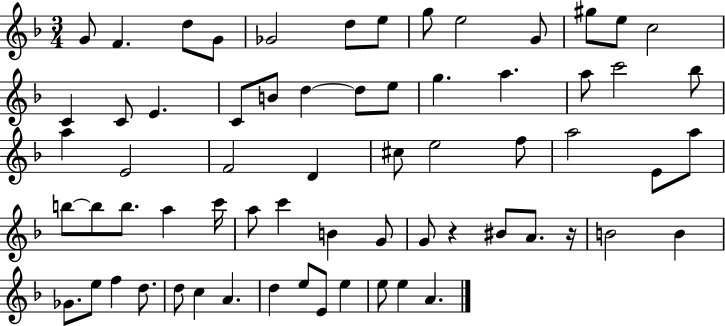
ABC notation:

X:1
T:
M:3/4
L:1/8
K:F
G F3 d G | _G4 d e | g e4 G | ^g e c4 |
C2 C E3 | C =B d2- d e | g3 a3 | a c'4 b |
a2 E4 | F4 D2 | ^c e4 f | a4 E a |
=b- =b =b3/2 a2 c'/2 | a c'2 =B2 G | G z2 ^B A3/2 z/2 | =B4 =B2 |
_G3/2 e f2 d3/2 | d c2 A3 | d2 e E e2 | e e2 A3 |]